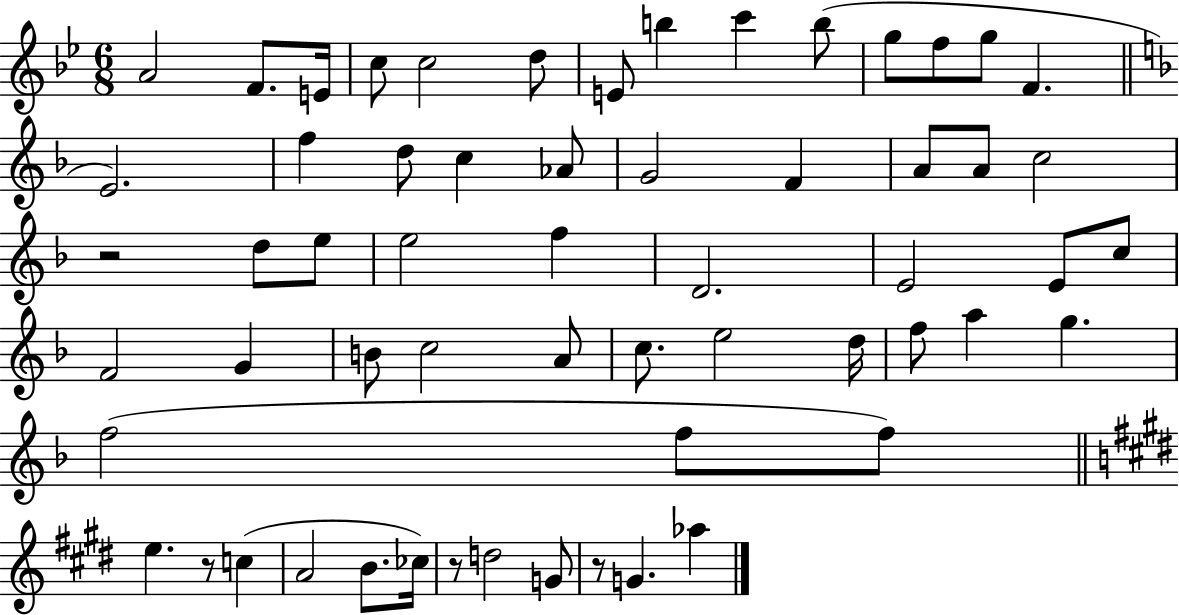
A4/h F4/e. E4/s C5/e C5/h D5/e E4/e B5/q C6/q B5/e G5/e F5/e G5/e F4/q. E4/h. F5/q D5/e C5/q Ab4/e G4/h F4/q A4/e A4/e C5/h R/h D5/e E5/e E5/h F5/q D4/h. E4/h E4/e C5/e F4/h G4/q B4/e C5/h A4/e C5/e. E5/h D5/s F5/e A5/q G5/q. F5/h F5/e F5/e E5/q. R/e C5/q A4/h B4/e. Cb5/s R/e D5/h G4/e R/e G4/q. Ab5/q